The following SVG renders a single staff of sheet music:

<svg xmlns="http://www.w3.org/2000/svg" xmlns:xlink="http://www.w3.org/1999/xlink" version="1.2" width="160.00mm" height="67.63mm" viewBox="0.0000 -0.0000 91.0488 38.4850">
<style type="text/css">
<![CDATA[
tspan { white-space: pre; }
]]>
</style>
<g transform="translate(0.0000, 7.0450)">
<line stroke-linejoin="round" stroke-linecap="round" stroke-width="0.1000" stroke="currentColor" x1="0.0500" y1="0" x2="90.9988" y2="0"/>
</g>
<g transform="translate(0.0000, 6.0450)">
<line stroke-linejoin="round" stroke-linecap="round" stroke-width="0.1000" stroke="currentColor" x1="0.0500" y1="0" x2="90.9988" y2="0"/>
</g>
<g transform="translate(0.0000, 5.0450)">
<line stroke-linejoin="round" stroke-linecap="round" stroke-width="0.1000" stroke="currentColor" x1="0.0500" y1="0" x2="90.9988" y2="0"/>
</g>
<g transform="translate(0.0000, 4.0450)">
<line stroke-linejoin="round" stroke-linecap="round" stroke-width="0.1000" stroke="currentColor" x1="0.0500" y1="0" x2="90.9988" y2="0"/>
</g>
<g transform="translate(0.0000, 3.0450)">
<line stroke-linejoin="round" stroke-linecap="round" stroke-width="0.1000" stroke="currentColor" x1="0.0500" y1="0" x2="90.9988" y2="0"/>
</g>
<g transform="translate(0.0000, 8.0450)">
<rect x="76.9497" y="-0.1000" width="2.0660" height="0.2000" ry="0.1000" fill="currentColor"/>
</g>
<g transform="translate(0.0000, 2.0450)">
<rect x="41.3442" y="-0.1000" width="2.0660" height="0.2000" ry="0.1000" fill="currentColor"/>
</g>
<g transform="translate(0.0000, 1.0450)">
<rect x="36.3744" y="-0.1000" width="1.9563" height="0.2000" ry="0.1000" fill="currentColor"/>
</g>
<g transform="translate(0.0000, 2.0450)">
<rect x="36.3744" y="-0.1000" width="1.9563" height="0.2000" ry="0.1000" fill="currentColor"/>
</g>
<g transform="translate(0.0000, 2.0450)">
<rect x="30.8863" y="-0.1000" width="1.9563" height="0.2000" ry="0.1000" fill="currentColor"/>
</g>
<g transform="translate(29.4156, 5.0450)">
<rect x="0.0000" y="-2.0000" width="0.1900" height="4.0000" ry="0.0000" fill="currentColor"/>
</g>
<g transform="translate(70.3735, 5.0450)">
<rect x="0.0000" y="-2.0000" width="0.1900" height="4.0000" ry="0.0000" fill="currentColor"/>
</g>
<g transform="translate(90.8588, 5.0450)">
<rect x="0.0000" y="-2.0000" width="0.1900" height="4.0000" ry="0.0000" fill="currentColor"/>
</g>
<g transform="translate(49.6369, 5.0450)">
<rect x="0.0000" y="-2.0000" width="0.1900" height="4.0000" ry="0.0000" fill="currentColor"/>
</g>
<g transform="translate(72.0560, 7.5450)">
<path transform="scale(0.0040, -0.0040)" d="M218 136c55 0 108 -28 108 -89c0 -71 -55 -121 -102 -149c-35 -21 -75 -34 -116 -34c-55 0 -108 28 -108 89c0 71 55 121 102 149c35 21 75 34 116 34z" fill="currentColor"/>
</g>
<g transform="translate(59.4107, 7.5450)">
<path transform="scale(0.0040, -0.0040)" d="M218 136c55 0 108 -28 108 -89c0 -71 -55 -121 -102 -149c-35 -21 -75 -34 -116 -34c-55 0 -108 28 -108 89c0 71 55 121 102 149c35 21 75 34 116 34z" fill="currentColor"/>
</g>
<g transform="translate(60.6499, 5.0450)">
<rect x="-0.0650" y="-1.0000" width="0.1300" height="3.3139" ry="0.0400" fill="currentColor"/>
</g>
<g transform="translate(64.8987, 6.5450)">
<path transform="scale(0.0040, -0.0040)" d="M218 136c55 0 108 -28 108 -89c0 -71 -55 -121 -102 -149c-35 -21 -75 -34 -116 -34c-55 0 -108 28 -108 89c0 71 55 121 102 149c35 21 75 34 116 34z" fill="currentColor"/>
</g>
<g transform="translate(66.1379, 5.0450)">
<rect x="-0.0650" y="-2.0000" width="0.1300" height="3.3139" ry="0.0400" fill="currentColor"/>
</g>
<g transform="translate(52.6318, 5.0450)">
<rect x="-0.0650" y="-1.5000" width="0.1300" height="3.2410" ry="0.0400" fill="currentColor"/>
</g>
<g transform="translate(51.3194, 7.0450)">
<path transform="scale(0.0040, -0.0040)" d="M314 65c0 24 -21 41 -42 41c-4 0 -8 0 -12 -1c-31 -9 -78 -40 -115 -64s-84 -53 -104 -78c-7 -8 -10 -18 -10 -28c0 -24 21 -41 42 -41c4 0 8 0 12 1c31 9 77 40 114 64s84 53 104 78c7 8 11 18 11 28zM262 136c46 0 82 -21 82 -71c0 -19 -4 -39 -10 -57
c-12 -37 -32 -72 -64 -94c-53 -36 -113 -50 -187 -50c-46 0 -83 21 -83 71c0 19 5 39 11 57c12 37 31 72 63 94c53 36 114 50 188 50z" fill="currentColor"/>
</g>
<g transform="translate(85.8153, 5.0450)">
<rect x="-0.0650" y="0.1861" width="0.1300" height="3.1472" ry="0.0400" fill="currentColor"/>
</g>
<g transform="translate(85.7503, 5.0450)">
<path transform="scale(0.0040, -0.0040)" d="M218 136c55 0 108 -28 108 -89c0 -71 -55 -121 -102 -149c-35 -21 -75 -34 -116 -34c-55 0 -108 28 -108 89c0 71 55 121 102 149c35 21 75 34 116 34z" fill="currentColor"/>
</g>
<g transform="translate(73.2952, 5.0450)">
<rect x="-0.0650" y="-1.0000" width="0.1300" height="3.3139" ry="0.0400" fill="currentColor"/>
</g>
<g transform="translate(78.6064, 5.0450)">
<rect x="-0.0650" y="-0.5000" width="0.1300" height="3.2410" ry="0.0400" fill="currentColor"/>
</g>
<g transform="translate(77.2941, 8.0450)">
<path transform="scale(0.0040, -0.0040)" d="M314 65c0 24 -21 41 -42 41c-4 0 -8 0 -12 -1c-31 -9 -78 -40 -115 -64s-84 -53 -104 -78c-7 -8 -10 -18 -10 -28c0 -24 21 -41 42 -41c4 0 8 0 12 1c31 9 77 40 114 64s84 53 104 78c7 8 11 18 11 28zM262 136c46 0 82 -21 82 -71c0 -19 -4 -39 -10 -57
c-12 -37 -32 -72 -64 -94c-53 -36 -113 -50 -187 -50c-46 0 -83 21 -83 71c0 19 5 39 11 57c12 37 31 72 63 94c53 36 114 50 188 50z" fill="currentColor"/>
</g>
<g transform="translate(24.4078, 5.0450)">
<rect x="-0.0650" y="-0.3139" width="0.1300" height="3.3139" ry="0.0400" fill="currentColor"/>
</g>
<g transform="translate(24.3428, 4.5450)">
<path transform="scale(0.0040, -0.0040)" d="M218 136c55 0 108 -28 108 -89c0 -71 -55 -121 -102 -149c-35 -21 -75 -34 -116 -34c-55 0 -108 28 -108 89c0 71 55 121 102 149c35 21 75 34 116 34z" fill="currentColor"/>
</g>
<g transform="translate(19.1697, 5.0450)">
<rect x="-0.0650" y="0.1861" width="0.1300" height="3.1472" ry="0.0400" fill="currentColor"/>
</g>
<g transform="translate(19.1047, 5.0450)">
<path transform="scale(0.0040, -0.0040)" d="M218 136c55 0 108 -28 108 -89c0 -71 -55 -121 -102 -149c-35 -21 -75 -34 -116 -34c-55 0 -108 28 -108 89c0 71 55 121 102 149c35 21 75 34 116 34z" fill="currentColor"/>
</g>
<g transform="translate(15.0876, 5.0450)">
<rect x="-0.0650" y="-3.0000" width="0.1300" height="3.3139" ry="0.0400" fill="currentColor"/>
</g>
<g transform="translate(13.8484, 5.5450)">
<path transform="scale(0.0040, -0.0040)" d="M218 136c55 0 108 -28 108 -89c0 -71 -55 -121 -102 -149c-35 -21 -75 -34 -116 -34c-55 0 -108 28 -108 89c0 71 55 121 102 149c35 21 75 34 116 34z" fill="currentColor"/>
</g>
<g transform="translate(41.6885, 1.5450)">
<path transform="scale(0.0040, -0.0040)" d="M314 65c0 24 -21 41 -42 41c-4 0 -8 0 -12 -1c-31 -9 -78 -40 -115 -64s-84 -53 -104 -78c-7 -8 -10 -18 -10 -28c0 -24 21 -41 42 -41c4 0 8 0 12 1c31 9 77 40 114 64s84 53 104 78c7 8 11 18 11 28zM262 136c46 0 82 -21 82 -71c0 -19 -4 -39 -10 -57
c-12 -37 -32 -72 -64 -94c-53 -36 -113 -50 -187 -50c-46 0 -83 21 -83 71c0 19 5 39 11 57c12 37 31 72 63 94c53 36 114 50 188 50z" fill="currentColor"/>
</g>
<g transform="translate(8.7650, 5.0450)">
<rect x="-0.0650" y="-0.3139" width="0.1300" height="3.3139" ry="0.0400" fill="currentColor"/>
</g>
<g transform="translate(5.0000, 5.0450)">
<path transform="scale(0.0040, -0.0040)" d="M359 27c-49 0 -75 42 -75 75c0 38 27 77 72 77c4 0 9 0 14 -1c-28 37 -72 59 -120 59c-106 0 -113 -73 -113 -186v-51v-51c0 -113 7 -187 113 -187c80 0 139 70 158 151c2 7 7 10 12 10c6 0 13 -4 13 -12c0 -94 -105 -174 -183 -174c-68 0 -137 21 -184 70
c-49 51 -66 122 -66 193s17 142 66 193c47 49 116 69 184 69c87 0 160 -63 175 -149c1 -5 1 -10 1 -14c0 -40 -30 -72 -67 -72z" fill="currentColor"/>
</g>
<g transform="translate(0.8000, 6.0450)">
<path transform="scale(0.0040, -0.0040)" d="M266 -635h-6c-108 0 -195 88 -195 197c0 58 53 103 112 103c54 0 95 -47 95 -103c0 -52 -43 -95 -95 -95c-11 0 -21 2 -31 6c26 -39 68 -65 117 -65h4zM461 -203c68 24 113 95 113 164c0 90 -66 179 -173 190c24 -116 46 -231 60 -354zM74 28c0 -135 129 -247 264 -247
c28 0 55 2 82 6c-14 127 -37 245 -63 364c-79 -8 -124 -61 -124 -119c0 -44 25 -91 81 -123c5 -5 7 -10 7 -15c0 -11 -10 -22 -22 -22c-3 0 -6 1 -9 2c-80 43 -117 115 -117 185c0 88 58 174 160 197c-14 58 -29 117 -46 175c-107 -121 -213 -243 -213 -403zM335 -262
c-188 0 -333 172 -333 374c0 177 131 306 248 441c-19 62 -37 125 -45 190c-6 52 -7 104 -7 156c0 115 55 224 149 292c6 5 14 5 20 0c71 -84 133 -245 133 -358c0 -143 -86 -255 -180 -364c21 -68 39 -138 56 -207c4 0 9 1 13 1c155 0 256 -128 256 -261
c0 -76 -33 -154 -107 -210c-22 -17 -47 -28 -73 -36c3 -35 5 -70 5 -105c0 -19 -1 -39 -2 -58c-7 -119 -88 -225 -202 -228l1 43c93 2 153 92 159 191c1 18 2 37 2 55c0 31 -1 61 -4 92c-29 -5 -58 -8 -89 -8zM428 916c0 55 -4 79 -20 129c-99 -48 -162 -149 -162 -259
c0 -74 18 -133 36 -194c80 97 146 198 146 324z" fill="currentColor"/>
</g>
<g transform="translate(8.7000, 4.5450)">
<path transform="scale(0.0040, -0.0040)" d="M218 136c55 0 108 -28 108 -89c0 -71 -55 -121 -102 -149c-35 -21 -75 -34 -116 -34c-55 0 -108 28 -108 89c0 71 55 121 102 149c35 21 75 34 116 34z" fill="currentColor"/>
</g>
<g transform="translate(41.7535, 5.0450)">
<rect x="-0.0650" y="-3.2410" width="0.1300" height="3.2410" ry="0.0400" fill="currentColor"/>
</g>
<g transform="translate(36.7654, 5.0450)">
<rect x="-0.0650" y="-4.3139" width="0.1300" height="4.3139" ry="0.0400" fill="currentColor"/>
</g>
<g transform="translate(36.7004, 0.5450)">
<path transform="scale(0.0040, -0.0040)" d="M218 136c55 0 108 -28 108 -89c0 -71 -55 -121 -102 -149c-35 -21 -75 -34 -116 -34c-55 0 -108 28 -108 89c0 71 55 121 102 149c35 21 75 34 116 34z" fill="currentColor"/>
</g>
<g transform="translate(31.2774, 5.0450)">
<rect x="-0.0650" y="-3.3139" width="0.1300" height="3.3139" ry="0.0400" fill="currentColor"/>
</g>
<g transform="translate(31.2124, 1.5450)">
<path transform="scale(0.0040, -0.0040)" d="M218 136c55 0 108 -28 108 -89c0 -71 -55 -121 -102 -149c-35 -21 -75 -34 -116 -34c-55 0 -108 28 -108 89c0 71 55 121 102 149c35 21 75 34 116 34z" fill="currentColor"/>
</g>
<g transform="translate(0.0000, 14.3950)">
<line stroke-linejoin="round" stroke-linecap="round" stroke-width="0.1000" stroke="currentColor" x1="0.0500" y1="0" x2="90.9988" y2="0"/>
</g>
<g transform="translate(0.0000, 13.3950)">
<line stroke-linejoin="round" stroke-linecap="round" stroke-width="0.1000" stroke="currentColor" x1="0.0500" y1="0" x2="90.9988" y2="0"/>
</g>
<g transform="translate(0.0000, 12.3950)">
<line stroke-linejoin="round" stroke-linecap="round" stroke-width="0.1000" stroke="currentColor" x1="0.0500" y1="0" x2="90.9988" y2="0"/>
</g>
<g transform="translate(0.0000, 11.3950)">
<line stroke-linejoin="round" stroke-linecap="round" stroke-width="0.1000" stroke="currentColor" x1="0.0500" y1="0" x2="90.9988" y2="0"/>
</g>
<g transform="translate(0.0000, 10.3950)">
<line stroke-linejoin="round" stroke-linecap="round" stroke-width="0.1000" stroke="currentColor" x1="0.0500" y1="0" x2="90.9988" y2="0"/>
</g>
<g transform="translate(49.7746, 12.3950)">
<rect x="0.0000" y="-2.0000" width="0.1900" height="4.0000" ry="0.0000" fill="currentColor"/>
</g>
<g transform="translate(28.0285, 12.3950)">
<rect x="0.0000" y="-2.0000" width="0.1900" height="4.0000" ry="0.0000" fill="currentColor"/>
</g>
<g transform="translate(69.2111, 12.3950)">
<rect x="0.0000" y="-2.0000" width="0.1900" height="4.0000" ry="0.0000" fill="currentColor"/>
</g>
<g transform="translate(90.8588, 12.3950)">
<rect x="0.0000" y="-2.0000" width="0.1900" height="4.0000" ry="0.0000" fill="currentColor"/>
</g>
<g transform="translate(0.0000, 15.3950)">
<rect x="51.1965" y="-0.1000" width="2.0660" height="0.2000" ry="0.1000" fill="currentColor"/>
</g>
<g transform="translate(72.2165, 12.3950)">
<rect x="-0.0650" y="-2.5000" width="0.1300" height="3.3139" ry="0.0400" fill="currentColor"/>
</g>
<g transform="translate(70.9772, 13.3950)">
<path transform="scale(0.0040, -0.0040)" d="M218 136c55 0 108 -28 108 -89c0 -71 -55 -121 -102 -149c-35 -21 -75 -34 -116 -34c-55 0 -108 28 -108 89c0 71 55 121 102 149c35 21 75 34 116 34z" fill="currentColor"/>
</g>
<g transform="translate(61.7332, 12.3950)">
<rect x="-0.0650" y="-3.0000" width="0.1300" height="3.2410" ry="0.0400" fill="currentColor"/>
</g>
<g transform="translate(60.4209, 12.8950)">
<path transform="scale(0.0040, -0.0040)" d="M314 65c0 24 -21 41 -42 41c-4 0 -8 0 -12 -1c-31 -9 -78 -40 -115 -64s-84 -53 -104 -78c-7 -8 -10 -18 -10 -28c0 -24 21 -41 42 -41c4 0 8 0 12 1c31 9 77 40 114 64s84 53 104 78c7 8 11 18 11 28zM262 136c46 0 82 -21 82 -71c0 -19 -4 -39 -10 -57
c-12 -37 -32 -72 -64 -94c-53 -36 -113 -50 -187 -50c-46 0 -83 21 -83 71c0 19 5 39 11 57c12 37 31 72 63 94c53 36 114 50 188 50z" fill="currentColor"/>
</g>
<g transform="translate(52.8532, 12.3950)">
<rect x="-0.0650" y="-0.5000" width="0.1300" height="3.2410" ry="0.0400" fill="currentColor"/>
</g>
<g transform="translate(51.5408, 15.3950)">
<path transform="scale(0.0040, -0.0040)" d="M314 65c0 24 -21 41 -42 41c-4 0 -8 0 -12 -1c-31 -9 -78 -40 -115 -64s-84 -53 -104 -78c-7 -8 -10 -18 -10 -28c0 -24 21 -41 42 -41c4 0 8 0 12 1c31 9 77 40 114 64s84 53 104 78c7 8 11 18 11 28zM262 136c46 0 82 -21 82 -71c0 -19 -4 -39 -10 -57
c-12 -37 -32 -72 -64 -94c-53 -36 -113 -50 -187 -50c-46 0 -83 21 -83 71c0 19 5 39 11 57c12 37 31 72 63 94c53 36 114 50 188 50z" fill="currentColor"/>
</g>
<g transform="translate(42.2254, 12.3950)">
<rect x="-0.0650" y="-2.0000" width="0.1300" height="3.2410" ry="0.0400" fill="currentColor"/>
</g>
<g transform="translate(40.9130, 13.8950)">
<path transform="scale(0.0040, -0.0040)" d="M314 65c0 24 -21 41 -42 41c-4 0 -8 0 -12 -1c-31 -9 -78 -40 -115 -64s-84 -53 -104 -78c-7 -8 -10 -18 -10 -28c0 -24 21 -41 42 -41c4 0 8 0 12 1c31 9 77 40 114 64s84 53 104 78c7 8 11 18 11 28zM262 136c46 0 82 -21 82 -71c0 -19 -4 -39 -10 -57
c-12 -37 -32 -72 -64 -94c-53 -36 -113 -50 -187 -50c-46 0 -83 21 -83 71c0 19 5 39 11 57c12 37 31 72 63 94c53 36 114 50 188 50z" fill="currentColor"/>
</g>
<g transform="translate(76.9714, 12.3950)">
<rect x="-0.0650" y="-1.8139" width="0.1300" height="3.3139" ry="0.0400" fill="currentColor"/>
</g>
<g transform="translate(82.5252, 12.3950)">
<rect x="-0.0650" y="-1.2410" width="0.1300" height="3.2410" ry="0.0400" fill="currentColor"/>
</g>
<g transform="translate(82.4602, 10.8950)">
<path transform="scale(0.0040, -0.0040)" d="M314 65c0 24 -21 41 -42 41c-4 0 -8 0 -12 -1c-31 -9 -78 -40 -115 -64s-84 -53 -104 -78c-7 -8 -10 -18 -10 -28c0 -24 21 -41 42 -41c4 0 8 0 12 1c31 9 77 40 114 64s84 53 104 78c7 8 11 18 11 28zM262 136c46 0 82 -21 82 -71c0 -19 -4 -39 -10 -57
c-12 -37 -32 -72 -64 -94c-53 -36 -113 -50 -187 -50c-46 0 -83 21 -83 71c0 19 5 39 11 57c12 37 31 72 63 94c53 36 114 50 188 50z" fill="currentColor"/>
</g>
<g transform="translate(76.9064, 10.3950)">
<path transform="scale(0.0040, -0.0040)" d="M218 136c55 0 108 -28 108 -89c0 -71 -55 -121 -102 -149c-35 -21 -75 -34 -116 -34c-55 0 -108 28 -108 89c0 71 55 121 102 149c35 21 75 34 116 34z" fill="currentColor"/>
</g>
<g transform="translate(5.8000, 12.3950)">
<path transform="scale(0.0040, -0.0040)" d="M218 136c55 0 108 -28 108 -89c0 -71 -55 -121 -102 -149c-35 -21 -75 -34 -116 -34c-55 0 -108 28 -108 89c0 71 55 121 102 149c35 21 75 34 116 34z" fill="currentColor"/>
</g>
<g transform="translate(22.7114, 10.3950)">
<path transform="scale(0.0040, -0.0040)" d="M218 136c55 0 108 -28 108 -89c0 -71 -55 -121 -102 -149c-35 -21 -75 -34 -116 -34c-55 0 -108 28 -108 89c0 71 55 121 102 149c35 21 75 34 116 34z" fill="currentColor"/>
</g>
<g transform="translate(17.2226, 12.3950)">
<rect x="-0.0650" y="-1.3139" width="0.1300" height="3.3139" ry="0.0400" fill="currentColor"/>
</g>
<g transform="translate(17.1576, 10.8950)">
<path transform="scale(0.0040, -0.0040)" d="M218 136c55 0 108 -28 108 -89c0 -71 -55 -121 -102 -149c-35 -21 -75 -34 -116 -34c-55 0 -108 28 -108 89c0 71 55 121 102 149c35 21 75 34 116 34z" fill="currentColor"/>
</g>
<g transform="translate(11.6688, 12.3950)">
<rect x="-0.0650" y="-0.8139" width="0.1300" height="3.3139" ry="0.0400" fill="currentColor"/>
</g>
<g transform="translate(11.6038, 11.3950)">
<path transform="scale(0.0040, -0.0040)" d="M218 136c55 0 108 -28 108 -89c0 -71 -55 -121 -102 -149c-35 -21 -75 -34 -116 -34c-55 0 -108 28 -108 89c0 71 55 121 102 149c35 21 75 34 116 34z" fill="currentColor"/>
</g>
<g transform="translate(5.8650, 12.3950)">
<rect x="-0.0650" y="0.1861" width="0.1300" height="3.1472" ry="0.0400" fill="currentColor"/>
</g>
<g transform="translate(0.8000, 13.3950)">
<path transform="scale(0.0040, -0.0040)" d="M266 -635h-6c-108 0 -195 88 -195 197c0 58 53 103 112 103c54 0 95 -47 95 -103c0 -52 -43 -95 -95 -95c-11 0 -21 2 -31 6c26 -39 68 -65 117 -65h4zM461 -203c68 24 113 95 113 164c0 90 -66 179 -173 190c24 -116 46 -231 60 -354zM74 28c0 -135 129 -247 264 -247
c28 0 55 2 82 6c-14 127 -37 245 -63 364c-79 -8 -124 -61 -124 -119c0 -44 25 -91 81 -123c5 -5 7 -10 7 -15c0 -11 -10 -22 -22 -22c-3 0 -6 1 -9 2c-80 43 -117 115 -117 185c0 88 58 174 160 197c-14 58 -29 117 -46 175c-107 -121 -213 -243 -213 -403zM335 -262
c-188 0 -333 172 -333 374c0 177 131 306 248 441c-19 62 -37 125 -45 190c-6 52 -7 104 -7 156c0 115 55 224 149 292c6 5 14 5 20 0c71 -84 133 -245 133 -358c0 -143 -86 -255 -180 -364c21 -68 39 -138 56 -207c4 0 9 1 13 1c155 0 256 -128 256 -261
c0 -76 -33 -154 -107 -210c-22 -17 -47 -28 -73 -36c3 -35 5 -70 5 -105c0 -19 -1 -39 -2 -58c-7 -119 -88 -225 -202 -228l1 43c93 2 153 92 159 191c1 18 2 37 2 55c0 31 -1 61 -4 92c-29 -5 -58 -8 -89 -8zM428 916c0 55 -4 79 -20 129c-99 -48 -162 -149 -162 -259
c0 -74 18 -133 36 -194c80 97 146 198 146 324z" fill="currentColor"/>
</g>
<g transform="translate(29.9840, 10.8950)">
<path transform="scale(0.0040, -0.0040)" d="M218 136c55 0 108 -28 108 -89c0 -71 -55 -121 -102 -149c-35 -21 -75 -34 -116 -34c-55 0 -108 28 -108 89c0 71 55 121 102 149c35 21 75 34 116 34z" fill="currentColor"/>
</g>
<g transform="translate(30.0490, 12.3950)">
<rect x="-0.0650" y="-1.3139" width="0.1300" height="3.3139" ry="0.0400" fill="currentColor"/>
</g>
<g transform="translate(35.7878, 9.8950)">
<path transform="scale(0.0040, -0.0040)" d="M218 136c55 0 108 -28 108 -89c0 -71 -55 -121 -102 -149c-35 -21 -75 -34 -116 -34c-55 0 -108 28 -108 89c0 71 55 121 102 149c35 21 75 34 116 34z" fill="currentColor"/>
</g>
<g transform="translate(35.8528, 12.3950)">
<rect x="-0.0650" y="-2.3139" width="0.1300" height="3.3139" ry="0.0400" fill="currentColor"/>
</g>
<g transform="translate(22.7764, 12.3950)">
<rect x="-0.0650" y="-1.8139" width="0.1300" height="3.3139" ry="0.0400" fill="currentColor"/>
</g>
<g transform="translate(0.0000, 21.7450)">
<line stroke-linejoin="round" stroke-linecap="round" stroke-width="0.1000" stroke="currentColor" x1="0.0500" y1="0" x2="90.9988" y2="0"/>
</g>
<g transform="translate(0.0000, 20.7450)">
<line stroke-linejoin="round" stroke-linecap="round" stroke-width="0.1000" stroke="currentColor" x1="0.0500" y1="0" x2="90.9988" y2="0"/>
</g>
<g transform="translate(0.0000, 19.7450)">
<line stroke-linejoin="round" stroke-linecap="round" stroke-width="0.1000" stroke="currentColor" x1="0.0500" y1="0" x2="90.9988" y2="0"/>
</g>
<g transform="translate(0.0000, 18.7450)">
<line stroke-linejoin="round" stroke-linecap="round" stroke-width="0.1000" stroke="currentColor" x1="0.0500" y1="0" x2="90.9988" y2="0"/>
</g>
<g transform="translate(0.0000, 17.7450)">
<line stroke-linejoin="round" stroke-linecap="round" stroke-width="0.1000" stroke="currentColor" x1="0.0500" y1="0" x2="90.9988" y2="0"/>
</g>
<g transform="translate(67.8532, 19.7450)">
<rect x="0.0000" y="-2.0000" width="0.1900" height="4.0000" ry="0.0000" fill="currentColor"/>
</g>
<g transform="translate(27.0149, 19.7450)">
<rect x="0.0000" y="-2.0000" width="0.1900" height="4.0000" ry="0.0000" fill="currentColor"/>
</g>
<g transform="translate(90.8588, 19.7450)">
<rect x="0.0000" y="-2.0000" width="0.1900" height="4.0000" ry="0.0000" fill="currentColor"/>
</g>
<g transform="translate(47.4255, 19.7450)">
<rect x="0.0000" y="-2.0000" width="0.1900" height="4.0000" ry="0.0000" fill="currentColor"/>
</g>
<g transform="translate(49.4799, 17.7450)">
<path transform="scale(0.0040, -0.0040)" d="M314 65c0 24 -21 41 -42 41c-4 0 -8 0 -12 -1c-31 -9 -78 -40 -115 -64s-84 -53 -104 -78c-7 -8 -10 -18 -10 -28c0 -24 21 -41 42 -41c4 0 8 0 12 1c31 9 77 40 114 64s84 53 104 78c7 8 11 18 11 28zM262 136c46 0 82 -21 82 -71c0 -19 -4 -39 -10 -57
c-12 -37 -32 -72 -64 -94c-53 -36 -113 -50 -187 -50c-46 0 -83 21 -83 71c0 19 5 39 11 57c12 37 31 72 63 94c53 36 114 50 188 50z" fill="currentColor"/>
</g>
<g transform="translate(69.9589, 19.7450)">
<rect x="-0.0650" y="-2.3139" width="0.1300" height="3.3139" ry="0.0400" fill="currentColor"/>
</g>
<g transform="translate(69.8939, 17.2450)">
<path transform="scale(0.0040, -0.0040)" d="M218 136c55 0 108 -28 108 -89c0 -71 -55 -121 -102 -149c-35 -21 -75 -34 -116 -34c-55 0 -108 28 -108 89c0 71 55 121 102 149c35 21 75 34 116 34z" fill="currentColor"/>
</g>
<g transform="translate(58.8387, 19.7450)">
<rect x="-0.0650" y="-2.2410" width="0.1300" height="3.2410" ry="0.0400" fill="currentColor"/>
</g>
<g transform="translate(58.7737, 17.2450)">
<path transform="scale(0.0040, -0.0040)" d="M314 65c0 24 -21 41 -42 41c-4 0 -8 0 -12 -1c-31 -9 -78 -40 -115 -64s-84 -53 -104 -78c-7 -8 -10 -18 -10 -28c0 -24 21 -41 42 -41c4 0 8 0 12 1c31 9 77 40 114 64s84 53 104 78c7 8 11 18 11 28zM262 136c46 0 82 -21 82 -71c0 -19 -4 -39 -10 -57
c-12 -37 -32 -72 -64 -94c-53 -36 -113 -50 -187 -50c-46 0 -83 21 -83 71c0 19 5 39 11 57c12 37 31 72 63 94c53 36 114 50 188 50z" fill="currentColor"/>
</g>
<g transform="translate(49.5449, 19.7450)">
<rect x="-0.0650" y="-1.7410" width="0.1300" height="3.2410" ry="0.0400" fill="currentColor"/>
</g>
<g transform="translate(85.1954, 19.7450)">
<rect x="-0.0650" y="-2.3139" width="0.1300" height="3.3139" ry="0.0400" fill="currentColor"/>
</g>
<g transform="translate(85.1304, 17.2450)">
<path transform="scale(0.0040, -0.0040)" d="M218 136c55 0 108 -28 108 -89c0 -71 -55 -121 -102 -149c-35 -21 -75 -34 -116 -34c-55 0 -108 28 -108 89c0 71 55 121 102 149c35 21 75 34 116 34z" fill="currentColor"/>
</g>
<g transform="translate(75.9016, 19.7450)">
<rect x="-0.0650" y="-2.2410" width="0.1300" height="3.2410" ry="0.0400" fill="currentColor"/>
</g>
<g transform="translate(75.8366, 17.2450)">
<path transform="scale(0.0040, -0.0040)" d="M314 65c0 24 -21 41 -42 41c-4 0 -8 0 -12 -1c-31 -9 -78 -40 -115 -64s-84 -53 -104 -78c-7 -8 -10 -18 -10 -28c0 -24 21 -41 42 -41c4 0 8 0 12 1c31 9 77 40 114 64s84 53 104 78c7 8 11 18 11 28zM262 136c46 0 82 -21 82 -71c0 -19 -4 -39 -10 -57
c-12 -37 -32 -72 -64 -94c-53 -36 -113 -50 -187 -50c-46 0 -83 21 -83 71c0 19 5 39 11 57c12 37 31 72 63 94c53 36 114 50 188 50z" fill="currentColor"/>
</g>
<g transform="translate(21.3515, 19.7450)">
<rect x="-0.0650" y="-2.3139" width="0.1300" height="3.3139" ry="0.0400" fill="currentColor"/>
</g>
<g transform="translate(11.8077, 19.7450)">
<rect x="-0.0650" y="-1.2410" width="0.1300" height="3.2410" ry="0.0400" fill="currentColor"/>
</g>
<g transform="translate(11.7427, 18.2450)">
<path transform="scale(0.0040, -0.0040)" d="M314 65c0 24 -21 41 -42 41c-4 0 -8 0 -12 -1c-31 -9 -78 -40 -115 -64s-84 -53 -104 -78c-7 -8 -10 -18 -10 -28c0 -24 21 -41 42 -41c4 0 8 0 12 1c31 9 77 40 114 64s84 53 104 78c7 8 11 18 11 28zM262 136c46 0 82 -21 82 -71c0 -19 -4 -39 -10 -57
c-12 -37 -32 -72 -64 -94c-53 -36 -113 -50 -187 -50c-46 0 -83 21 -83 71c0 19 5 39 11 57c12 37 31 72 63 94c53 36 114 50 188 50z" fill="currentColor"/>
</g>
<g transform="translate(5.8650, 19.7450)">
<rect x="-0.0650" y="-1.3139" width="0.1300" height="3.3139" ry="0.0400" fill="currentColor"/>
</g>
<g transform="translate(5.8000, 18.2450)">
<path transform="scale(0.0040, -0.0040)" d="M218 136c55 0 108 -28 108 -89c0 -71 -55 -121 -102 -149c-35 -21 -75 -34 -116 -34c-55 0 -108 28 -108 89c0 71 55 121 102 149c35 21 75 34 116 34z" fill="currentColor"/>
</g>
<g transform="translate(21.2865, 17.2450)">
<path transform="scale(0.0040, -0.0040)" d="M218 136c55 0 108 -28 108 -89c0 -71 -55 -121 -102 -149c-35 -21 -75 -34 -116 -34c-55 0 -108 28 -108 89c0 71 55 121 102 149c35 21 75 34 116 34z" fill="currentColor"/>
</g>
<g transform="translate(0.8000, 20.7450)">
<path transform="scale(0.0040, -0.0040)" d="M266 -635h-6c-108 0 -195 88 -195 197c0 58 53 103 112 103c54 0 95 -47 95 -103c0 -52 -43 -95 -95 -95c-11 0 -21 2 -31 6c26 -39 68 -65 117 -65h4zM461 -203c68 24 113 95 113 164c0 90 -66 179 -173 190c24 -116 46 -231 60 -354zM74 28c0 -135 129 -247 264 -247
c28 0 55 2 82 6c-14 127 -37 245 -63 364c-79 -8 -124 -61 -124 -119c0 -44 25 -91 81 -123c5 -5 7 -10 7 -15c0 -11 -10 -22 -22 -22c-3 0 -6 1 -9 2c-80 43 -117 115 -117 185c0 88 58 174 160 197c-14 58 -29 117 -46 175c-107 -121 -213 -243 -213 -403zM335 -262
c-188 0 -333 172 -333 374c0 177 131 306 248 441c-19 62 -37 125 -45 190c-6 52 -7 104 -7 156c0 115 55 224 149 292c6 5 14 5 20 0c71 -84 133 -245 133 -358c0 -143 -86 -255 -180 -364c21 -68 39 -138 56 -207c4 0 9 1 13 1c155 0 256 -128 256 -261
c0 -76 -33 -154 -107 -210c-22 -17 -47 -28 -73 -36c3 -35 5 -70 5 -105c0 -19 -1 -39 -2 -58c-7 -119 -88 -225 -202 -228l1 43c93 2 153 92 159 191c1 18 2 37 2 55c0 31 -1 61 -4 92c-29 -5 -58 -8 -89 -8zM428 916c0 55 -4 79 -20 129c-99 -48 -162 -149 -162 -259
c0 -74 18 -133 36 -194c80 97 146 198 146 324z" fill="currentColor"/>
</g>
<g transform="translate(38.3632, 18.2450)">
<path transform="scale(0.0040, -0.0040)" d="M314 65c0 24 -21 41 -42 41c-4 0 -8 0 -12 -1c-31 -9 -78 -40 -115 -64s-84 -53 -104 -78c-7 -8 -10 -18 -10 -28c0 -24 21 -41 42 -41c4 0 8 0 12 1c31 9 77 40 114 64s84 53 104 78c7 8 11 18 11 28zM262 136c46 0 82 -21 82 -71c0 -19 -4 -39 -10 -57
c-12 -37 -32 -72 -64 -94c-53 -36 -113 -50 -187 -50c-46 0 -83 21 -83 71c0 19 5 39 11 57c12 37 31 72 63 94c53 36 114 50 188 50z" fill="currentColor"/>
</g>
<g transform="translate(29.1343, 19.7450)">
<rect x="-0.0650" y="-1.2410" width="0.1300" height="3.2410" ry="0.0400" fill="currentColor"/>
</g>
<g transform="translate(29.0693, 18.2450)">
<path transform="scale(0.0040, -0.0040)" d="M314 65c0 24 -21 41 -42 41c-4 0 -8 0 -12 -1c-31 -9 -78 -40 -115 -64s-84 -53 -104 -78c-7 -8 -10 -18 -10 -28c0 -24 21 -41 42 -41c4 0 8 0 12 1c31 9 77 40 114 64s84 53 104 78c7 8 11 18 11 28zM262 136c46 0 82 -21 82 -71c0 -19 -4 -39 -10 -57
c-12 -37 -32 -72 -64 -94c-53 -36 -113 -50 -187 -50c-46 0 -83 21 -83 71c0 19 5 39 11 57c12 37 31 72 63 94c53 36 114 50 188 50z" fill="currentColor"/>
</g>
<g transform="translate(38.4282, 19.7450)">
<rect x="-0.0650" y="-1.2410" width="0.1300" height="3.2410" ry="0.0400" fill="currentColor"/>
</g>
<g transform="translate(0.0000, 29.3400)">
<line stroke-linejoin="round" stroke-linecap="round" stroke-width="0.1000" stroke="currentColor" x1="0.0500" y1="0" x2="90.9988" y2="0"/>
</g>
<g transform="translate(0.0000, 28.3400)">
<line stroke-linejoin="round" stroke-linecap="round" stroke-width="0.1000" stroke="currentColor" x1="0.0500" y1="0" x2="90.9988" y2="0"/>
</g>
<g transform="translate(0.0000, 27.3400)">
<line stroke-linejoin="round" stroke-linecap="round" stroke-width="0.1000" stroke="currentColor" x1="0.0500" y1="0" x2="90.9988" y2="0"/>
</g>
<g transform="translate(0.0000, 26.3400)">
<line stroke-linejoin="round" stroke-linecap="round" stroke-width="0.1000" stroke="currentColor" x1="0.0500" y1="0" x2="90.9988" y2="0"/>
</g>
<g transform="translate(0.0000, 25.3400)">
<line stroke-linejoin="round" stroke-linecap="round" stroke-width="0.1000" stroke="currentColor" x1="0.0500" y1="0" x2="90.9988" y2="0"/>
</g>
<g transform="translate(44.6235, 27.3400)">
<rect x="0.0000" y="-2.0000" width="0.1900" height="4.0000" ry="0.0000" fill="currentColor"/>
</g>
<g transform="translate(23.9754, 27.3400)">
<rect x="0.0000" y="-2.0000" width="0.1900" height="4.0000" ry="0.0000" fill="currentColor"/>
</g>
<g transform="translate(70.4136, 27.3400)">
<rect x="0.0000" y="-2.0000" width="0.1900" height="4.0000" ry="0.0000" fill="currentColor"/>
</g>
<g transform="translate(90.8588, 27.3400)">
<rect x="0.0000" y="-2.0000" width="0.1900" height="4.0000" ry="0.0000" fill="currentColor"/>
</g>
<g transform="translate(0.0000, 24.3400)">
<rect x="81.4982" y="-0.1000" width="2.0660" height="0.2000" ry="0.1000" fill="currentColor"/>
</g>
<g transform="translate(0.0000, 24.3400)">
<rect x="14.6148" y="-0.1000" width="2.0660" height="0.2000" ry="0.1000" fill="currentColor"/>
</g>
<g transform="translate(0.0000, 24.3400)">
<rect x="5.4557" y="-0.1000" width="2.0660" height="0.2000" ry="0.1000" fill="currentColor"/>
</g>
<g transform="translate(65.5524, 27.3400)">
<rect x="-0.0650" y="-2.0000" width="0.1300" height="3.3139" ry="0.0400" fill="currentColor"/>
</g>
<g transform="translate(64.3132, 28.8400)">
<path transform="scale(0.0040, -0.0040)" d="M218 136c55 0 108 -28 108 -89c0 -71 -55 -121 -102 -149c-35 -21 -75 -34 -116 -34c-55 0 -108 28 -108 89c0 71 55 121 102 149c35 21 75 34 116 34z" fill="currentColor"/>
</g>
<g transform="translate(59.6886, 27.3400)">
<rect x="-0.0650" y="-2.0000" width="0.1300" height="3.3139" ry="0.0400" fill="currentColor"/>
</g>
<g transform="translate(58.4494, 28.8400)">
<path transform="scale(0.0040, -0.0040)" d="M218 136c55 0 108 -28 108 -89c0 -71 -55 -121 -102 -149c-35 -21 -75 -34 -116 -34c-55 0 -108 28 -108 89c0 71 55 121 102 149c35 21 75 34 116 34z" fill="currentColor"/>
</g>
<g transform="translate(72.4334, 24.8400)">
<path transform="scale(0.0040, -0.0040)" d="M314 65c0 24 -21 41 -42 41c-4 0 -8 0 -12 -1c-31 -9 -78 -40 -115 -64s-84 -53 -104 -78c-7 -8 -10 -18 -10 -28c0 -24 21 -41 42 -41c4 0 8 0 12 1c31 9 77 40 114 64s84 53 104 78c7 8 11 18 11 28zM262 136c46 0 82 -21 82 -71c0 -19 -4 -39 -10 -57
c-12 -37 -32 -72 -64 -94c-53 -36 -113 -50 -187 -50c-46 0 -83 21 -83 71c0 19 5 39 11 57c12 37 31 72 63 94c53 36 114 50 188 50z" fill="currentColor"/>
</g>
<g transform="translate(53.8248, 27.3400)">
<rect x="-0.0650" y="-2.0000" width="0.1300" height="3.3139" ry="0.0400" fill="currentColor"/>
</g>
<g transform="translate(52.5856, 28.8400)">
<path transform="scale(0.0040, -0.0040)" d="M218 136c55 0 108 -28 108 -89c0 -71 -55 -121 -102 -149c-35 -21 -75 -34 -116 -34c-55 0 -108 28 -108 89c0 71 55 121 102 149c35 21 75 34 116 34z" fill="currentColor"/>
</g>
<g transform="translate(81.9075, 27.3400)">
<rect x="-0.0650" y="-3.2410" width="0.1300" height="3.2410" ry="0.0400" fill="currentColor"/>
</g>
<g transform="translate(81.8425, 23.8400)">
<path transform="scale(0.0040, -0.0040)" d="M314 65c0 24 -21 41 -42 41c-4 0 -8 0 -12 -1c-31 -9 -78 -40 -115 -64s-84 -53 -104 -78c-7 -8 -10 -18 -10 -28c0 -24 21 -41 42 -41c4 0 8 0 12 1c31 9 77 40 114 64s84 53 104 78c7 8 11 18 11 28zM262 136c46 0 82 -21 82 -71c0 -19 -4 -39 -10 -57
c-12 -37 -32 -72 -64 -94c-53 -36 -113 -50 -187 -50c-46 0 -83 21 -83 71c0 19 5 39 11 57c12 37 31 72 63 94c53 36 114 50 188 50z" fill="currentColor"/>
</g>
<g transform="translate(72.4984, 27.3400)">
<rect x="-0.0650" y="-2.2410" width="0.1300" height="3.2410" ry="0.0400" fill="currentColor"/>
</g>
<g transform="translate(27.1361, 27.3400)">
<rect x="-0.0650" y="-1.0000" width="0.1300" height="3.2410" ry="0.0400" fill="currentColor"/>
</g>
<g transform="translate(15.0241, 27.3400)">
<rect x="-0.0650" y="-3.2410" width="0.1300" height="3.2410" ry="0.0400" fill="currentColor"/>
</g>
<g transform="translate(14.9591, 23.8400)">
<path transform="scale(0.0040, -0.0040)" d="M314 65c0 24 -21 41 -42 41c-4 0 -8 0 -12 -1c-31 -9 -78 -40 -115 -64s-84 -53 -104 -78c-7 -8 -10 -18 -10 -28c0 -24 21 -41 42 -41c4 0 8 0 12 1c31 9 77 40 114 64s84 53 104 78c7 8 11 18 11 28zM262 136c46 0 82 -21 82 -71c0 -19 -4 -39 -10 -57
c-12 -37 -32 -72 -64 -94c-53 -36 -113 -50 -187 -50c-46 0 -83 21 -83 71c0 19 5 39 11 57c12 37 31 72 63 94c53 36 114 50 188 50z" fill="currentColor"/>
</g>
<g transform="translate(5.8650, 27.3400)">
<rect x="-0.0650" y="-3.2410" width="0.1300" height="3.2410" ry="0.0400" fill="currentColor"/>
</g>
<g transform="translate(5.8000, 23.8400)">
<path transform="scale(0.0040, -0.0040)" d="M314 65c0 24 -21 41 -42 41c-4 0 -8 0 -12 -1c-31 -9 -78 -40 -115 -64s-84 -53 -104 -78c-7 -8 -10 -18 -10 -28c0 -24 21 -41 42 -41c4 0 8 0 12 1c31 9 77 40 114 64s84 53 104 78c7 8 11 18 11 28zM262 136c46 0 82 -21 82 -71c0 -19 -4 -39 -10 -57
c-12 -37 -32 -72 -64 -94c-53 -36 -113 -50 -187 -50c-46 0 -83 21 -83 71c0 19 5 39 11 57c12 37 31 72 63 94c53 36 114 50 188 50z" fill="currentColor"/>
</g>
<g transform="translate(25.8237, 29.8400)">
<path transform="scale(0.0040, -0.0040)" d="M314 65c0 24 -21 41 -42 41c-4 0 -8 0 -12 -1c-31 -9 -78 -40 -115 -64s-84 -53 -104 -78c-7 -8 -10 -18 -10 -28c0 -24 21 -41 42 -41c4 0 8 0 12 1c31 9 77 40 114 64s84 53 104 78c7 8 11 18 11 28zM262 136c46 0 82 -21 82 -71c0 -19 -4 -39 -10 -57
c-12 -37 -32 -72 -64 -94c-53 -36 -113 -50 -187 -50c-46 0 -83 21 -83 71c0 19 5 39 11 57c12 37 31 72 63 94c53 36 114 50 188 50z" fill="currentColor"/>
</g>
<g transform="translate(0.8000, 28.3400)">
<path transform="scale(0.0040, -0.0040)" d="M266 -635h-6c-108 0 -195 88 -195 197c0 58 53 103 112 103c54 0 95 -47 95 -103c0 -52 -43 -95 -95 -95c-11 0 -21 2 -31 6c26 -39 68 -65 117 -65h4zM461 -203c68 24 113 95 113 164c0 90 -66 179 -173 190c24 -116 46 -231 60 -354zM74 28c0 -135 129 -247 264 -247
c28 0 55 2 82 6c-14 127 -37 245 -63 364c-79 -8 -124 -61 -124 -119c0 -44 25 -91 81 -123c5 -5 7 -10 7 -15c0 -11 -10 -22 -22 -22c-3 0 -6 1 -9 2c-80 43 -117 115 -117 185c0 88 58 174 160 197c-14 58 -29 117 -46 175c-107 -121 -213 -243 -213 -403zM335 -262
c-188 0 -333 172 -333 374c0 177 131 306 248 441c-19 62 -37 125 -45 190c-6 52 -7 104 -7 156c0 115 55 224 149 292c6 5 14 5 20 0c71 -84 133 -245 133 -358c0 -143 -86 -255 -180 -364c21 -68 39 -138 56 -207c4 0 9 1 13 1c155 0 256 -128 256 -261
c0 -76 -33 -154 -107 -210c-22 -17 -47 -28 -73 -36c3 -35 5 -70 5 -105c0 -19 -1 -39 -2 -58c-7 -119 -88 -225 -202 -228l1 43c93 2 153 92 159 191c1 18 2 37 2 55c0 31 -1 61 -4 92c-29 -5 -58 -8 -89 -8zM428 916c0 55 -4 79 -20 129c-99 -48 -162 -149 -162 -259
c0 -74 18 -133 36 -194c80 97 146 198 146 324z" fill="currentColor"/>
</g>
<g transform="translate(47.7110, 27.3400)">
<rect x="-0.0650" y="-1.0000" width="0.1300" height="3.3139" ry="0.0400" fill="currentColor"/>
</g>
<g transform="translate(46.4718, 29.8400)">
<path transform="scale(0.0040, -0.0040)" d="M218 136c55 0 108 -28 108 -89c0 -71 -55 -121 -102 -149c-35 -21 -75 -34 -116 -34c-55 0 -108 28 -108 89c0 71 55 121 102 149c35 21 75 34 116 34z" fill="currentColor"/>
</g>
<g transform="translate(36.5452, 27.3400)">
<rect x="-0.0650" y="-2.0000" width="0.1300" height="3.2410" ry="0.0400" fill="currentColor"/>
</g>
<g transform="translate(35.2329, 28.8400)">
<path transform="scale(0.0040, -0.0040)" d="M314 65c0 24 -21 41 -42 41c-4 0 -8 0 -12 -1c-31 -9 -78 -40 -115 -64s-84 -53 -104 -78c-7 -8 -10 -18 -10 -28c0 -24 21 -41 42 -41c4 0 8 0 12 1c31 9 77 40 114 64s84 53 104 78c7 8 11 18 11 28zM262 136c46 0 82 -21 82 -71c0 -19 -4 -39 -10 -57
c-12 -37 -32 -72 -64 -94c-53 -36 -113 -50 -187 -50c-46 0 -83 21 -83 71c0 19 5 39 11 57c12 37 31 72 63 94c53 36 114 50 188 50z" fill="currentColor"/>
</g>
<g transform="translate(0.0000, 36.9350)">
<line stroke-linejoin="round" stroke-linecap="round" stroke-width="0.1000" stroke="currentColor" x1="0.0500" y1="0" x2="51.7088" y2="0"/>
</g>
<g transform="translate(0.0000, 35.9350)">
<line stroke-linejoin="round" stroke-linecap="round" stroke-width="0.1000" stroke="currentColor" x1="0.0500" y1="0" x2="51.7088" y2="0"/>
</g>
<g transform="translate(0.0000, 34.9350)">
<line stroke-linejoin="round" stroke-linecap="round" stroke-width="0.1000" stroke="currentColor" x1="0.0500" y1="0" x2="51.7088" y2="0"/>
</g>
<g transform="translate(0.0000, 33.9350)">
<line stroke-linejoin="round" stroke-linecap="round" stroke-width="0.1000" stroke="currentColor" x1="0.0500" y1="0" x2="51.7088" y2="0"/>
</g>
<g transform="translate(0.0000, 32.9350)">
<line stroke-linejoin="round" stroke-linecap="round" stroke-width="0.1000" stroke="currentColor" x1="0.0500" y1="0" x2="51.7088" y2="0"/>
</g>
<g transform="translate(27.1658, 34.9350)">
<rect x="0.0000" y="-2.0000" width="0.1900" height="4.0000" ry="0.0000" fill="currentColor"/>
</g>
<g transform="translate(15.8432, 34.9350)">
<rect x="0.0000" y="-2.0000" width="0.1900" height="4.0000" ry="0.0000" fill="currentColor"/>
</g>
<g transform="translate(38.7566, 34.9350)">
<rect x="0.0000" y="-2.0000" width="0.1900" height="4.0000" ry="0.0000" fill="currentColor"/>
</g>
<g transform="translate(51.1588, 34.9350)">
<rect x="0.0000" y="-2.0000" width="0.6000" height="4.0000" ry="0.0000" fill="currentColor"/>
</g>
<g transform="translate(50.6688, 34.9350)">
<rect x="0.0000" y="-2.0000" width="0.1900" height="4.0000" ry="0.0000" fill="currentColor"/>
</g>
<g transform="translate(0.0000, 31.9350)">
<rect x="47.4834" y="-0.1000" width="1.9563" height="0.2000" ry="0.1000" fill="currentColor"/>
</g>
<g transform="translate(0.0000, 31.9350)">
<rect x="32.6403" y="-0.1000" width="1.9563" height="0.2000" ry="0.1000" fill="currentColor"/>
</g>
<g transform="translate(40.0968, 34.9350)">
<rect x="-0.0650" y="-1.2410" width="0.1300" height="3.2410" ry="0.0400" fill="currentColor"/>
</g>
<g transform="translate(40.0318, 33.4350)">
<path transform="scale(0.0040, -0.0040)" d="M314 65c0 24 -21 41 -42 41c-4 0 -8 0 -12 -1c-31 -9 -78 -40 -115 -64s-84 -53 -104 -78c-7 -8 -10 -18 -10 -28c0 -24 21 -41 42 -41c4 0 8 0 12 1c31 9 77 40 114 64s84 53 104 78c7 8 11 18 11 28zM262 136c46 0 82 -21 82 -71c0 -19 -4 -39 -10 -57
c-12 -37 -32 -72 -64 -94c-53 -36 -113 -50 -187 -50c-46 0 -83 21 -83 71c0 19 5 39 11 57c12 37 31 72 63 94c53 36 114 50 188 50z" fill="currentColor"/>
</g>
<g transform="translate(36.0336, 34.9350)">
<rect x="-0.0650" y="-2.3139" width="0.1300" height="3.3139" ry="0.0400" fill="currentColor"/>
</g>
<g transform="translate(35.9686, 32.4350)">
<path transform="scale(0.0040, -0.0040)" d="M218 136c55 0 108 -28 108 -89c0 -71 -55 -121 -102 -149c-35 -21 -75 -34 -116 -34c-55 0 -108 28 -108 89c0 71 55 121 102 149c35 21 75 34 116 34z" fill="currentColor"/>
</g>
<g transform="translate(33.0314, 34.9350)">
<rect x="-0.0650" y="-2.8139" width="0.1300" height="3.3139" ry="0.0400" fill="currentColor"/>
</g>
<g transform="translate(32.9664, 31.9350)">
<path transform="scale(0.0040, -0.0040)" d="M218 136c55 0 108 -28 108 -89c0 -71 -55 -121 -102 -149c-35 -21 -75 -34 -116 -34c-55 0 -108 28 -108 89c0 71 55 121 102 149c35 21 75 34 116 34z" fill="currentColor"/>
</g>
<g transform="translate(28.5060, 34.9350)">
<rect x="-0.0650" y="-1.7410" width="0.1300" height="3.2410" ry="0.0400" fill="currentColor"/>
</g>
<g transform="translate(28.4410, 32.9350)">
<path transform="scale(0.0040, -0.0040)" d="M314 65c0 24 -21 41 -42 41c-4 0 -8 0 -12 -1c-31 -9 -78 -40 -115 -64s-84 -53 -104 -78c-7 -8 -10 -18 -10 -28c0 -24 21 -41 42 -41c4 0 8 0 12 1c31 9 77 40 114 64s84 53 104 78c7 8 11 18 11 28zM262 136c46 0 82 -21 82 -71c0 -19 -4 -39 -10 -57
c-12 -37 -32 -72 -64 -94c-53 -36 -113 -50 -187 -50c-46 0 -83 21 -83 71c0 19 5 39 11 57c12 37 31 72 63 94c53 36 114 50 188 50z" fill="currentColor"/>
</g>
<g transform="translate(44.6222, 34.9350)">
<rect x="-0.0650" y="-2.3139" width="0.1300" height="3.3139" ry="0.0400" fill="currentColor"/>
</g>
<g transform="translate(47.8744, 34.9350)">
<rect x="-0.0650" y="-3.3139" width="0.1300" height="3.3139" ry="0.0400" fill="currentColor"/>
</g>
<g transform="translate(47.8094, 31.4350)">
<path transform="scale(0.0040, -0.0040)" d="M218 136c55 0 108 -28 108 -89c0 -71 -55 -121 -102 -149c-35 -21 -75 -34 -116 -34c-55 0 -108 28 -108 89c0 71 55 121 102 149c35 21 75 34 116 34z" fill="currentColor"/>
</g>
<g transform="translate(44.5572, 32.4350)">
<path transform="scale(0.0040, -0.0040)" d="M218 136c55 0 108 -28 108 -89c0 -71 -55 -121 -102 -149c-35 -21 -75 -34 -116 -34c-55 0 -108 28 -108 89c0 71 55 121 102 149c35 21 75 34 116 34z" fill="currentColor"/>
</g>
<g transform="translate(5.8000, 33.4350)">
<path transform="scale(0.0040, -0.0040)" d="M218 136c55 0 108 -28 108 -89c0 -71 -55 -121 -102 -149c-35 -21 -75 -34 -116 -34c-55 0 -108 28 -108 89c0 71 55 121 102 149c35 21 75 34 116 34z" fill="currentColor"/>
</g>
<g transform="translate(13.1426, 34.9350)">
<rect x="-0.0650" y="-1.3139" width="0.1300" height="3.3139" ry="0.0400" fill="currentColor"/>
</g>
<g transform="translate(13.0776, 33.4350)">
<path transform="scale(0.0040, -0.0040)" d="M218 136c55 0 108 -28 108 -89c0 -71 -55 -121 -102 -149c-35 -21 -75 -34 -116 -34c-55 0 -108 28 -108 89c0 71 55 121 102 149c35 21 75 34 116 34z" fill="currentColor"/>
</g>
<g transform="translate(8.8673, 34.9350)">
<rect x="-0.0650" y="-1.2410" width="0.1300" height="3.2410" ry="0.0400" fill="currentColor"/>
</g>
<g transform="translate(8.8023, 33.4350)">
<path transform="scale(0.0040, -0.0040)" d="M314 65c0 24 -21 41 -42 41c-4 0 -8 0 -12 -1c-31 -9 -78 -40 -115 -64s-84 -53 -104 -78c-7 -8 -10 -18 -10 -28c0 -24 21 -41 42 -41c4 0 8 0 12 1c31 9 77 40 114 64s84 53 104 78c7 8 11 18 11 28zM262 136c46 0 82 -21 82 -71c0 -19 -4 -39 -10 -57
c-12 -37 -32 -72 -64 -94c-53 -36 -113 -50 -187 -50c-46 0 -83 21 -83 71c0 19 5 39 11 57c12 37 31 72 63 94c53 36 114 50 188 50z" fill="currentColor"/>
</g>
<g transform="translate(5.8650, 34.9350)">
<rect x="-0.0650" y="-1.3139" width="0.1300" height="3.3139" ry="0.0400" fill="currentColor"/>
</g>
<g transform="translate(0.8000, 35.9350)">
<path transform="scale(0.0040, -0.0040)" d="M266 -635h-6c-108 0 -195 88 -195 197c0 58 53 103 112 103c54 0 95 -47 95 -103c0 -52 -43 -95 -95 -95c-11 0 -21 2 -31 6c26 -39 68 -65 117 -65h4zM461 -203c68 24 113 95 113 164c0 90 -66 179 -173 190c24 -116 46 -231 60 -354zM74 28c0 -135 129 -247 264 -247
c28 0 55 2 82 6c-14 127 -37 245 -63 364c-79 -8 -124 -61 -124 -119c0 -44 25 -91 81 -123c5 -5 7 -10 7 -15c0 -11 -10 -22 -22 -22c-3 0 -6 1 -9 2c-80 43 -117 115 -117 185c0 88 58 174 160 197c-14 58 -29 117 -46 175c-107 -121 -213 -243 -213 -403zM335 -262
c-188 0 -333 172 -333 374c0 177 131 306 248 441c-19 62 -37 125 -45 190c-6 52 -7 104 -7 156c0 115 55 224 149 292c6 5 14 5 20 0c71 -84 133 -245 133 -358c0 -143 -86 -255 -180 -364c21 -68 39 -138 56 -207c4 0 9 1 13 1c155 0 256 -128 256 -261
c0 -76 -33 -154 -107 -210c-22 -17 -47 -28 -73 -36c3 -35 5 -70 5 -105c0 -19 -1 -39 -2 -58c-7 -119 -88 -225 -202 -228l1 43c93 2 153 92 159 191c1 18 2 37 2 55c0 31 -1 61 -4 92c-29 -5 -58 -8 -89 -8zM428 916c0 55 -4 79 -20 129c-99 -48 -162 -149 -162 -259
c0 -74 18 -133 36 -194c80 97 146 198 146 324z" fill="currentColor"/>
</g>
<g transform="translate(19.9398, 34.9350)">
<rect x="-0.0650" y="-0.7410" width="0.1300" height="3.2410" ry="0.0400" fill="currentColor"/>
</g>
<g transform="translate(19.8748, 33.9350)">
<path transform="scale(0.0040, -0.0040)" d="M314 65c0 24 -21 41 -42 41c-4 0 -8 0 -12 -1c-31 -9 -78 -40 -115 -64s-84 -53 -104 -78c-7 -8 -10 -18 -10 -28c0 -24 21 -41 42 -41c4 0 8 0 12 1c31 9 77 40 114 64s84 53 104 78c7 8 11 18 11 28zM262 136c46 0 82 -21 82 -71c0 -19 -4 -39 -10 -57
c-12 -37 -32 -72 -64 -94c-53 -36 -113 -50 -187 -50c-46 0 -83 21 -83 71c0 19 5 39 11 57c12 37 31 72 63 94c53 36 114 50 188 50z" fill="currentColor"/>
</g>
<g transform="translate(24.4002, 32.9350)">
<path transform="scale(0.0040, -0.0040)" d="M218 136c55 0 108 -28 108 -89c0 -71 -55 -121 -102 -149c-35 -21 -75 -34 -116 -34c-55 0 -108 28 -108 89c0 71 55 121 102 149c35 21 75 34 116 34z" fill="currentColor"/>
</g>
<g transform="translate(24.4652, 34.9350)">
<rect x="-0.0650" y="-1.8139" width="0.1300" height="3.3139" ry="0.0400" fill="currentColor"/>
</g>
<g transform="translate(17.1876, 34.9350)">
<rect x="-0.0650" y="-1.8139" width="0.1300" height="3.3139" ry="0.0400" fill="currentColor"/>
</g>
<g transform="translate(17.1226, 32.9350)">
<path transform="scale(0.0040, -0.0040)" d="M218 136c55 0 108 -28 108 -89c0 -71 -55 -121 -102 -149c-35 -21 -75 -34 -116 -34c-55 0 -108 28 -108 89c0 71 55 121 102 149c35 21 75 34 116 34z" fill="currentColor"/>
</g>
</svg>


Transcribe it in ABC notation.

X:1
T:
M:C
L:1/8
K:C
c2 A2 B2 c2 | b2 d'2 b4 | E4 D2 F2 | D2 C4 B2 |
B2 d2 e2 f2 | e2 g2 F4 | C4 A4 | G2 f2 e4 |
e2 e4 g2 | e4 e4 | f4 g4 | g2 g4 g2 |
b4 b4 | D4 F4 | D2 F2 F2 F2 | g4 b4 |
e2 e4 e2 | f2 d4 f2 | f4 a2 g2 | e4 g2 b2 |]